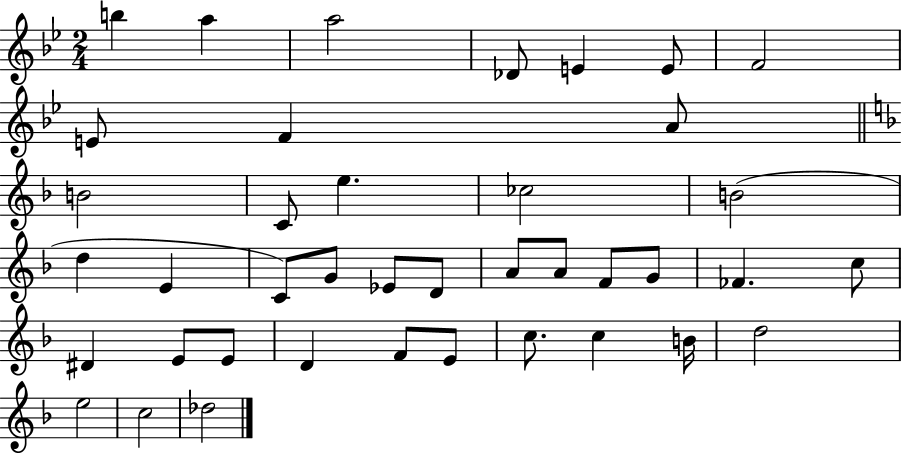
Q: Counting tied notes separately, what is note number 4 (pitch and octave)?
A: Db4